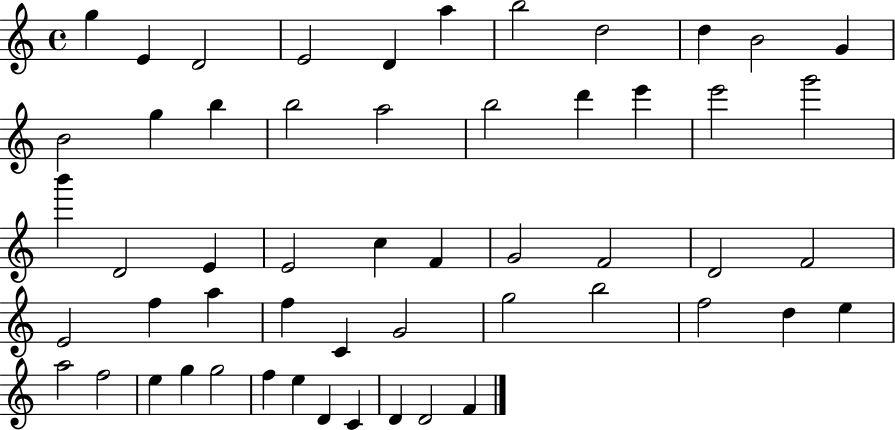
G5/q E4/q D4/h E4/h D4/q A5/q B5/h D5/h D5/q B4/h G4/q B4/h G5/q B5/q B5/h A5/h B5/h D6/q E6/q E6/h G6/h B6/q D4/h E4/q E4/h C5/q F4/q G4/h F4/h D4/h F4/h E4/h F5/q A5/q F5/q C4/q G4/h G5/h B5/h F5/h D5/q E5/q A5/h F5/h E5/q G5/q G5/h F5/q E5/q D4/q C4/q D4/q D4/h F4/q